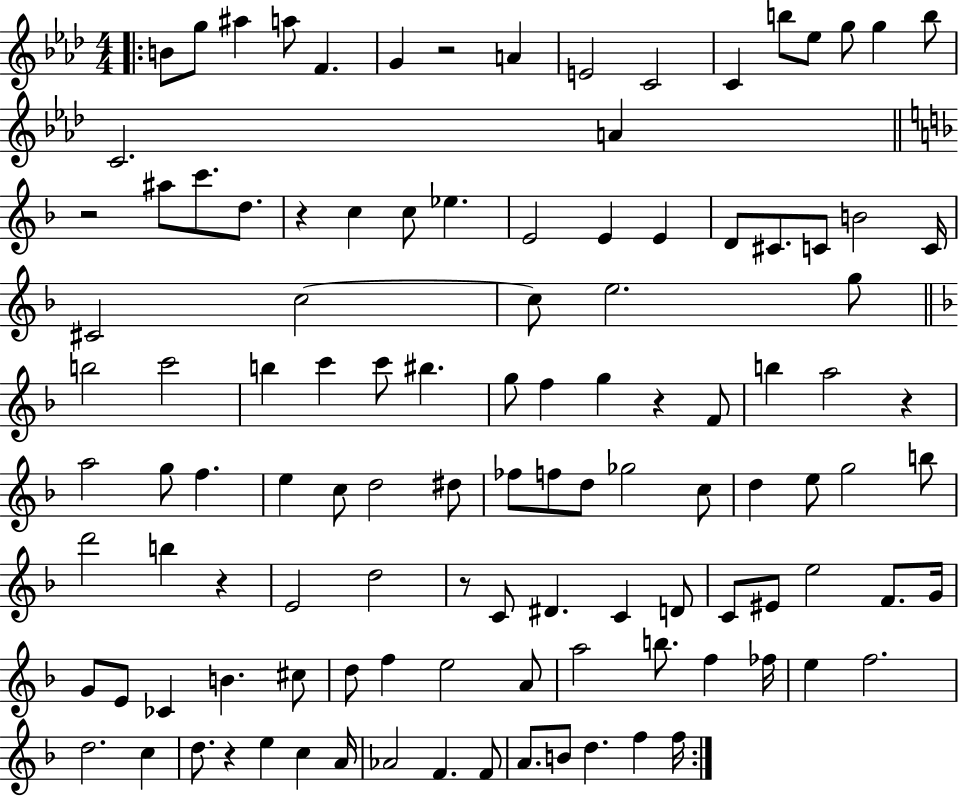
X:1
T:
M:4/4
L:1/8
K:Ab
|: =B g ^a2 =a F3 | G2 z4 =A2 | =E4 C4 | C2 =b e g g2 =b |
C6 =A2 ||
K:F
z4 ^a c'3/2 d3/2 | z2 c2 c _e3 | E4 E2 E2 | D ^C3/2 =C =B4 =C/2 |
^C4 =c4- | c e6 g ||
K:F
=b4 c'4 | =b2 c'2 c' ^b3 | g f2 g2 z2 F | =b2 a4 z2 |
a4 g f3 | e2 c d4 ^d | _f =f d _g4 c | d2 e g4 =b |
d'4 =b2 z2 | E4 d4 | z C ^D3 C2 =D | C ^E =e4 F3/2 G/2 |
G E _C2 =B3 ^c | d f2 e4 A | a4 =b3/2 f2 _f/2 | e2 f6 |
d6 c2 | d3/2 z2 e2 c2 A/2 | _A4 F3 F | A3/2 =B d3 f2 f/2 :|